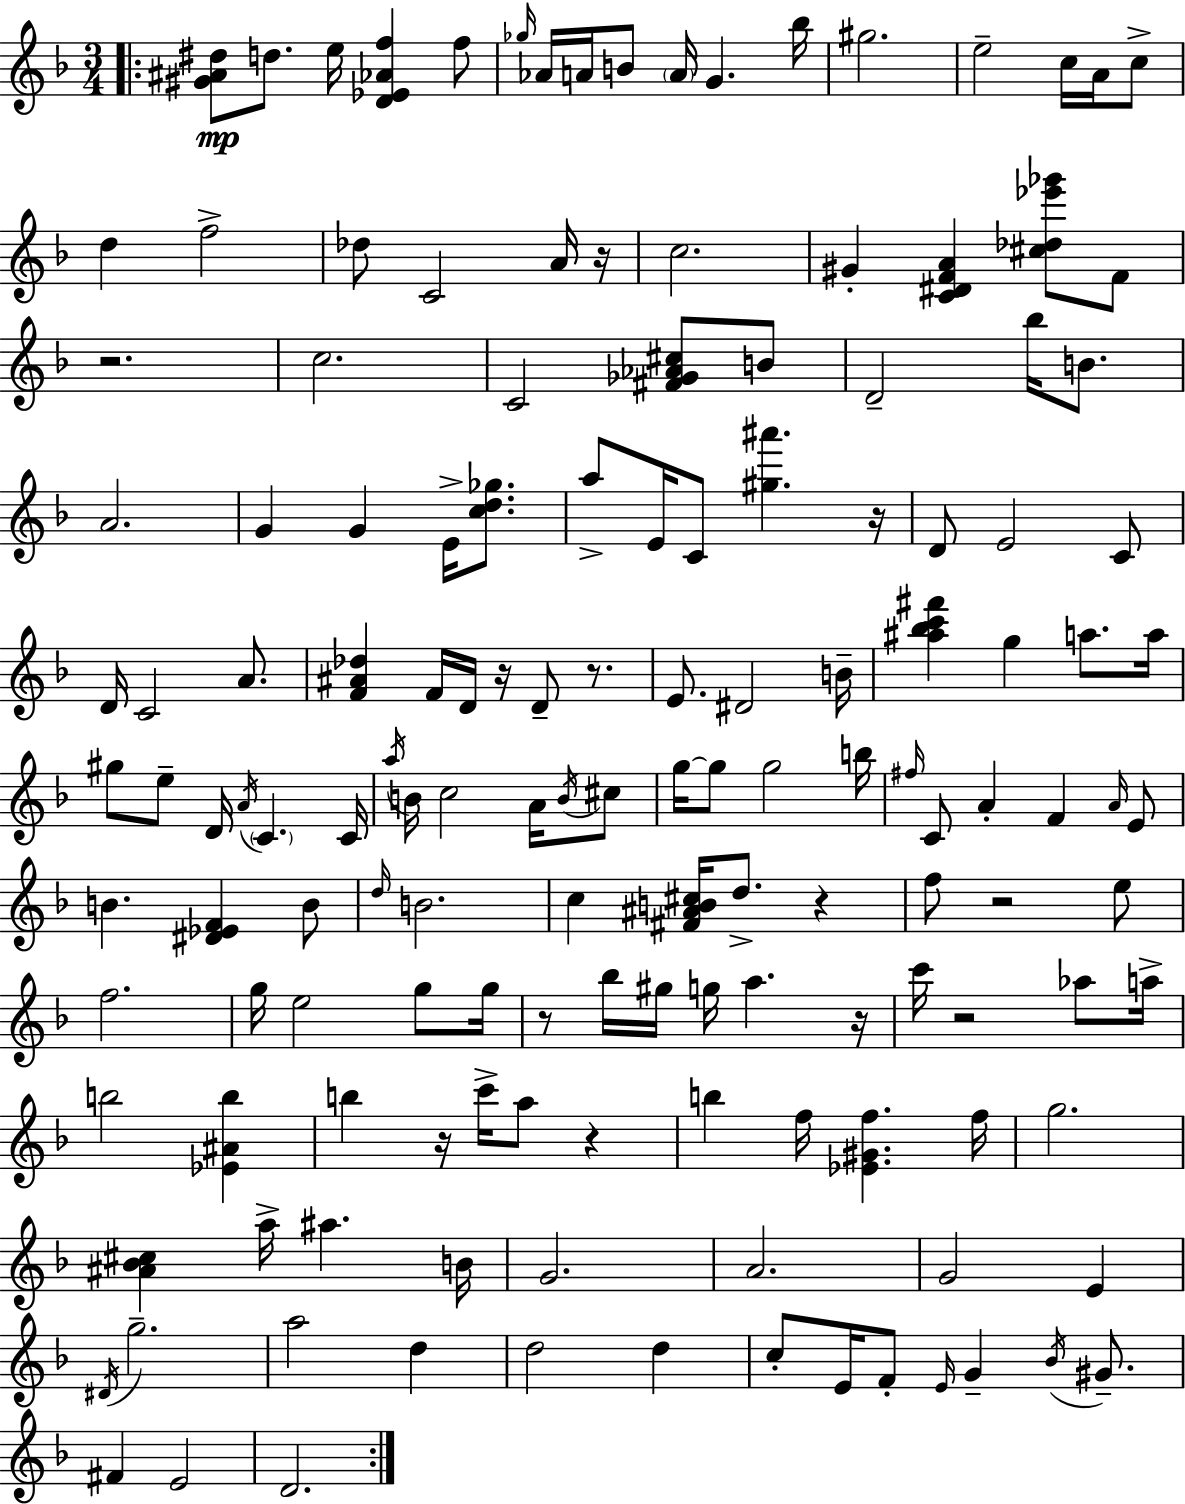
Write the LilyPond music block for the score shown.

{
  \clef treble
  \numericTimeSignature
  \time 3/4
  \key f \major
  \repeat volta 2 { \bar ".|:" <gis' ais' dis''>8\mp d''8. e''16 <d' ees' aes' f''>4 f''8 | \grace { ges''16 } aes'16 a'16 b'8 \parenthesize a'16 g'4. bes''16 | gis''2. | e''2-- c''16 a'16 c''8-> | \break d''4 f''2-> | des''8 c'2 a'16 r16 | c''2. | gis'4-. <c' dis' f' a'>4 <cis'' des'' ees''' ges'''>8 f'8 | \break r2. | c''2. | c'2 <fis' ges' aes' cis''>8 b'8 | d'2-- bes''16 b'8. | \break a'2. | g'4 g'4 e'16-> <c'' d'' ges''>8. | a''8-> e'16 c'8 <gis'' ais'''>4. r16 | d'8 e'2 c'8 | \break d'16 c'2 a'8. | <f' ais' des''>4 f'16 d'16 r16 d'8-- r8. | e'8. dis'2 b'16-- | <ais'' bes'' c''' fis'''>4 g''4 a''8. a''16 | \break gis''8 e''8-- d'16 \acciaccatura { a'16 } \parenthesize c'4. c'16 | \acciaccatura { a''16 } b'16 c''2 a'16 \acciaccatura { b'16 } cis''8 | g''16~ g''8 g''2 b''16 | \grace { fis''16 } c'8 a'4-. f'4 \grace { a'16 } e'8 | \break b'4. <dis' ees' f'>4 b'8 | \grace { d''16 } b'2. | c''4 <fis' ais' b' cis''>16 d''8.-> r4 | f''8 r2 e''8 | \break f''2. | g''16 e''2 g''8 g''16 | r8 bes''16 gis''16 g''16 a''4. r16 | c'''16 r2 aes''8 a''16-> | \break b''2 <ees' ais' b''>4 | b''4 r16 c'''16-> a''8 r4 | b''4 f''16 <ees' gis' f''>4. f''16 | g''2. | \break <ais' bes' cis''>4 a''16-> ais''4. b'16 | g'2. | a'2. | g'2 e'4 | \break \acciaccatura { dis'16 } g''2.-- | a''2 d''4 | d''2 d''4 | c''8-. e'16 f'8-. \grace { e'16 } g'4-- \acciaccatura { bes'16 } gis'8.-- | \break fis'4 e'2 | d'2. | }
}